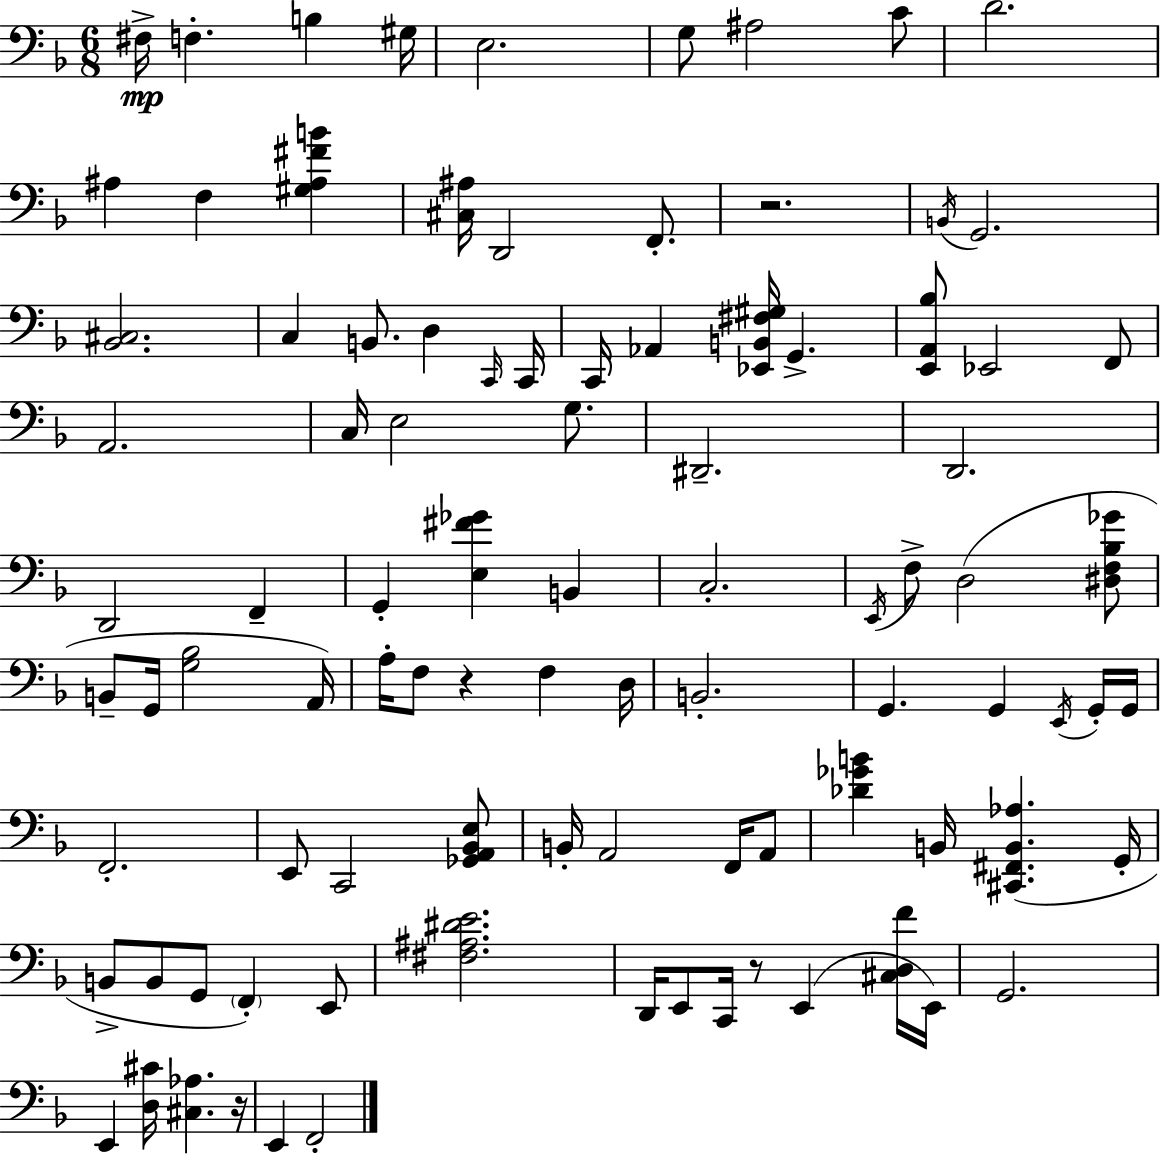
X:1
T:
M:6/8
L:1/8
K:F clef=bass
!mp!!accent!^F,/2 .=F,3 =B,2 ^G,/2 | E,6 | G, ^A,4 C | D6 |
^A,2 F,2 [^G,^A,^F=B]2 | [^C,^A,]/2 D,,4 .F,,3/2 | z6 | {/=B,,/2} G,,6 |
[B,,^C,]6 | C,2 =B,,3/2 D,2 {C,,/2} C,,/2 | C,,/2 _A,,2 [_E,,=B,,^F,^G,]/2 !accent!=G,,3 | [E,,A,,B,] _E,,4 F,, |
A,,6 | C,/2 E,4 G,3/2 | !tenuto!^D,,6 | D,,6 |
D,,4 !tenuto!F,,2 | .G,,2 [E,^F_G]2 =B,,2 | .C,6 | {/E,,/2} !accent!F, (D,4 [^D,F,B,_G] |
!tenuto!=B,, G,,/2 [G,_B,]4 A,,/2) | .A,/2 F, z2 F,2 D,/2 | .=B,,6 | G,,3 G,,2 {/E,,/2} .G,,/2 G,,/2 |
.F,,6 | E,, C,,4 [_G,,A,,B,,E,] | .=B,,/2 A,,4 F,,/2 A,, | [_D_G=B]2 =B,,/2 ([^C,,^F,,=B,,_A,]3 .=G,,/2 |
!accent!=B,, =B,, G,, .F,,2) E,, | [^F,^A,^DE]6 | D,,/2 E,, C,,/2 z (E,,2 [^C,D,F]/2 E,,/2) | G,,6 |
E,,2 [D,^C]/2 [^C,_A,]3 z/2 | E,,2 .F,,4 |]